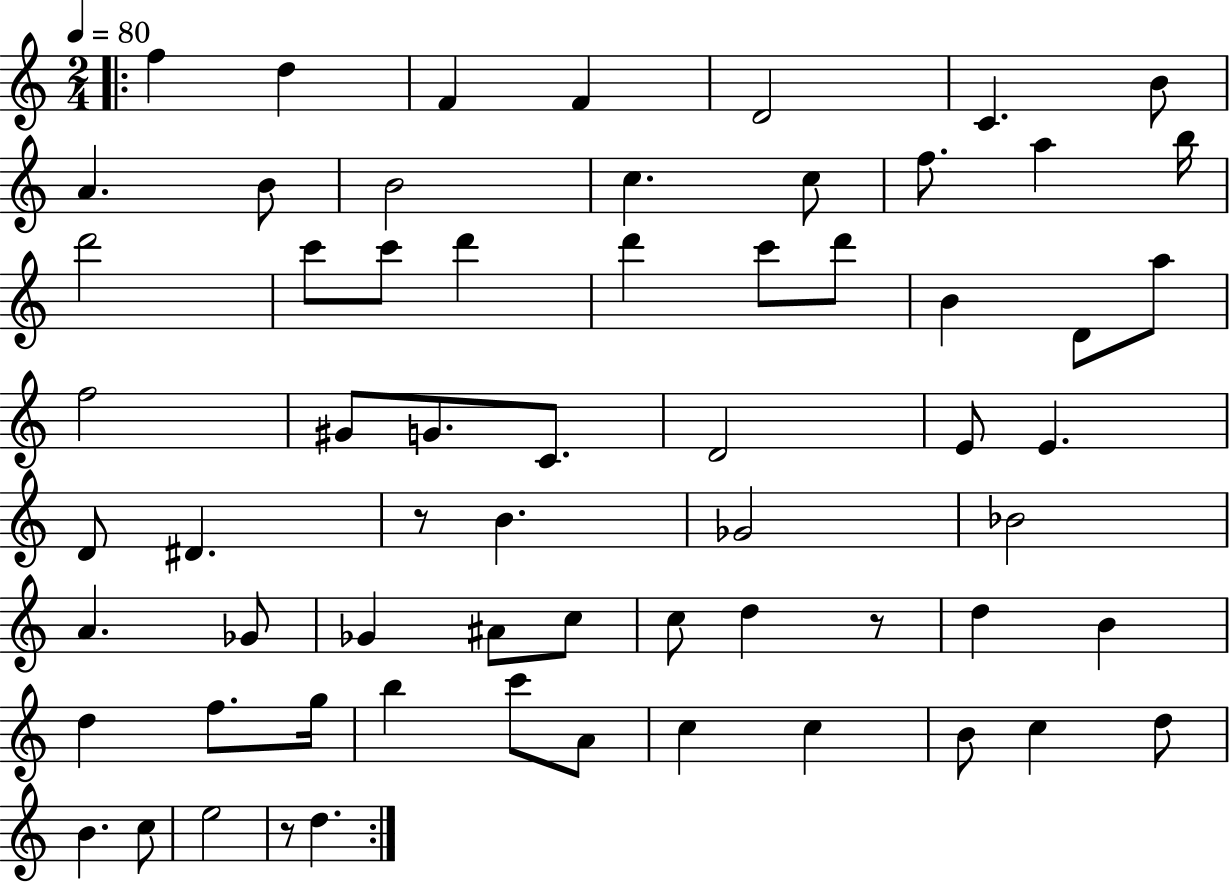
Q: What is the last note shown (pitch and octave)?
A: D5